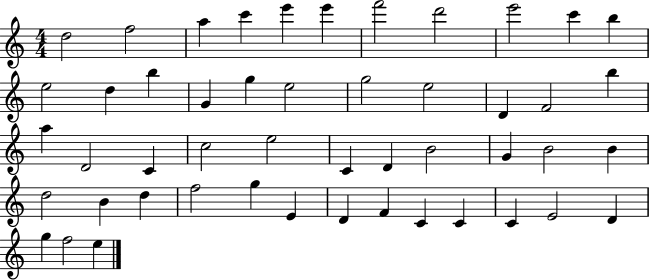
D5/h F5/h A5/q C6/q E6/q E6/q F6/h D6/h E6/h C6/q B5/q E5/h D5/q B5/q G4/q G5/q E5/h G5/h E5/h D4/q F4/h B5/q A5/q D4/h C4/q C5/h E5/h C4/q D4/q B4/h G4/q B4/h B4/q D5/h B4/q D5/q F5/h G5/q E4/q D4/q F4/q C4/q C4/q C4/q E4/h D4/q G5/q F5/h E5/q